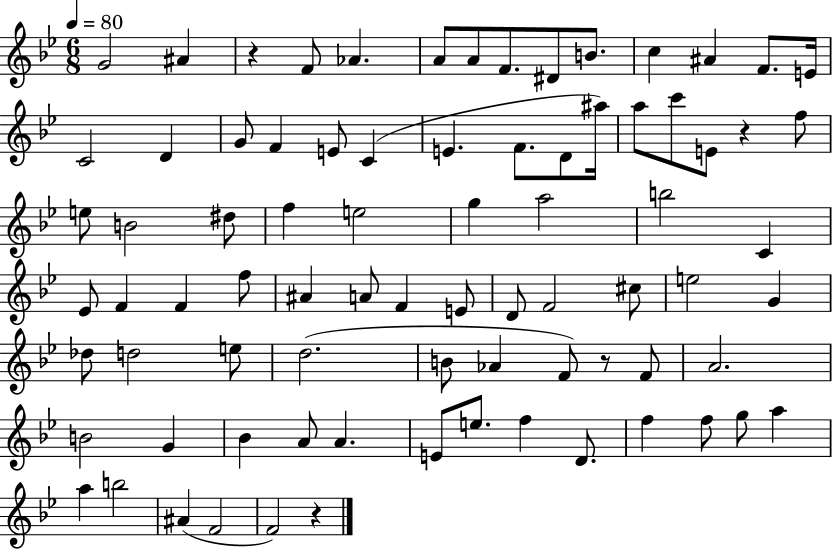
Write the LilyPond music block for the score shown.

{
  \clef treble
  \numericTimeSignature
  \time 6/8
  \key bes \major
  \tempo 4 = 80
  g'2 ais'4 | r4 f'8 aes'4. | a'8 a'8 f'8. dis'8 b'8. | c''4 ais'4 f'8. e'16 | \break c'2 d'4 | g'8 f'4 e'8 c'4( | e'4. f'8. d'8 ais''16) | a''8 c'''8 e'8 r4 f''8 | \break e''8 b'2 dis''8 | f''4 e''2 | g''4 a''2 | b''2 c'4 | \break ees'8 f'4 f'4 f''8 | ais'4 a'8 f'4 e'8 | d'8 f'2 cis''8 | e''2 g'4 | \break des''8 d''2 e''8 | d''2.( | b'8 aes'4 f'8) r8 f'8 | a'2. | \break b'2 g'4 | bes'4 a'8 a'4. | e'8 e''8. f''4 d'8. | f''4 f''8 g''8 a''4 | \break a''4 b''2 | ais'4( f'2 | f'2) r4 | \bar "|."
}